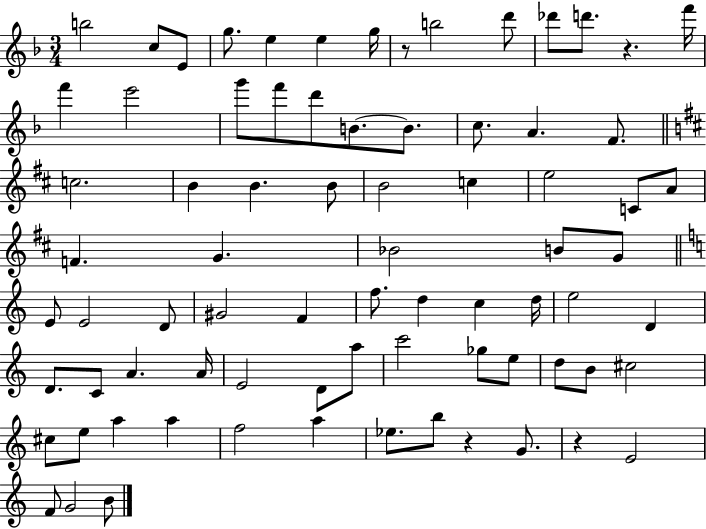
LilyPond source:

{
  \clef treble
  \numericTimeSignature
  \time 3/4
  \key f \major
  b''2 c''8 e'8 | g''8. e''4 e''4 g''16 | r8 b''2 d'''8 | des'''8 d'''8. r4. f'''16 | \break f'''4 e'''2 | g'''8 f'''8 d'''8 b'8.~ b'8. | c''8. a'4. f'8. | \bar "||" \break \key b \minor c''2. | b'4 b'4. b'8 | b'2 c''4 | e''2 c'8 a'8 | \break f'4. g'4. | bes'2 b'8 g'8 | \bar "||" \break \key c \major e'8 e'2 d'8 | gis'2 f'4 | f''8. d''4 c''4 d''16 | e''2 d'4 | \break d'8. c'8 a'4. a'16 | e'2 d'8 a''8 | c'''2 ges''8 e''8 | d''8 b'8 cis''2 | \break cis''8 e''8 a''4 a''4 | f''2 a''4 | ees''8. b''8 r4 g'8. | r4 e'2 | \break f'8 g'2 b'8 | \bar "|."
}